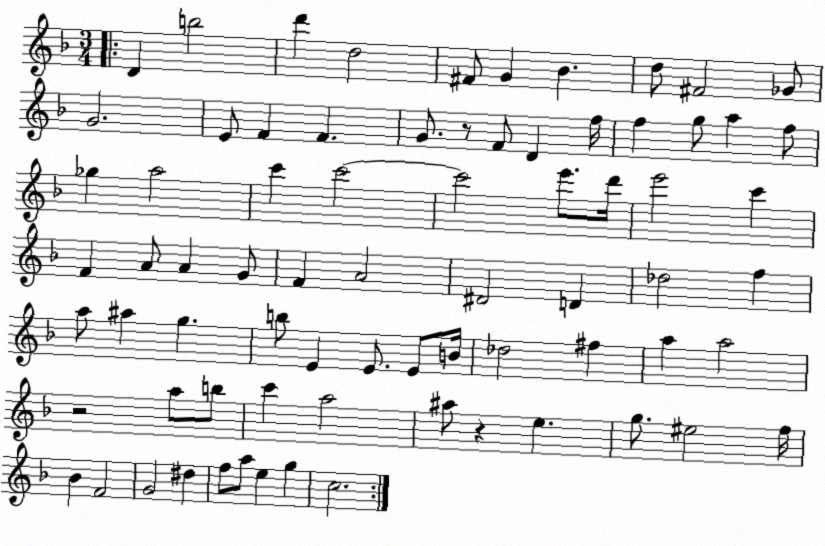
X:1
T:
M:3/4
L:1/8
K:F
|: D2 =b4 | d'2 d4 | ^F G2 B3 | d ^F4 _G |
G6 | E F2 F3 | G3/2 z F D2 f/2 | f2 g a2 f |
_g2 a4 | c'2 c'4- | c'4 e'3/2 d'/2 | e'4 c'2 |
F2 A A2 G | F2 A4 | ^D4 =D2 | _d4 f2 |
a ^a2 g3 | =b E2 E3/2 E =B/2 | _d4 ^f2 | a2 a4 |
z4 a =b | c'2 a4 | ^a z2 e3 | g3/2 ^e4 f/2 |
B2 F4 | G4 ^d2 | f a e2 g2 | c6 :|